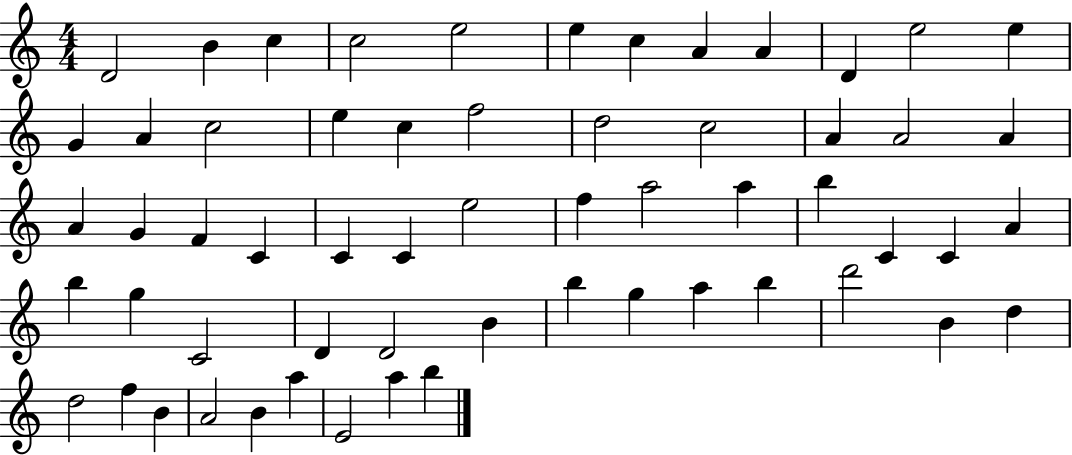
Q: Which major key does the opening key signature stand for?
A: C major